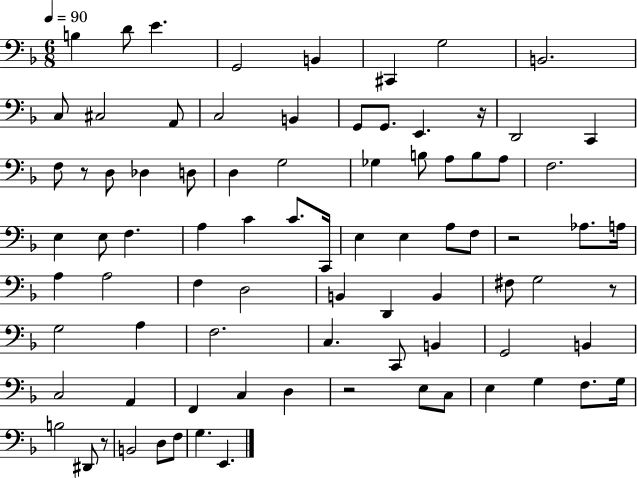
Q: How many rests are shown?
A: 6